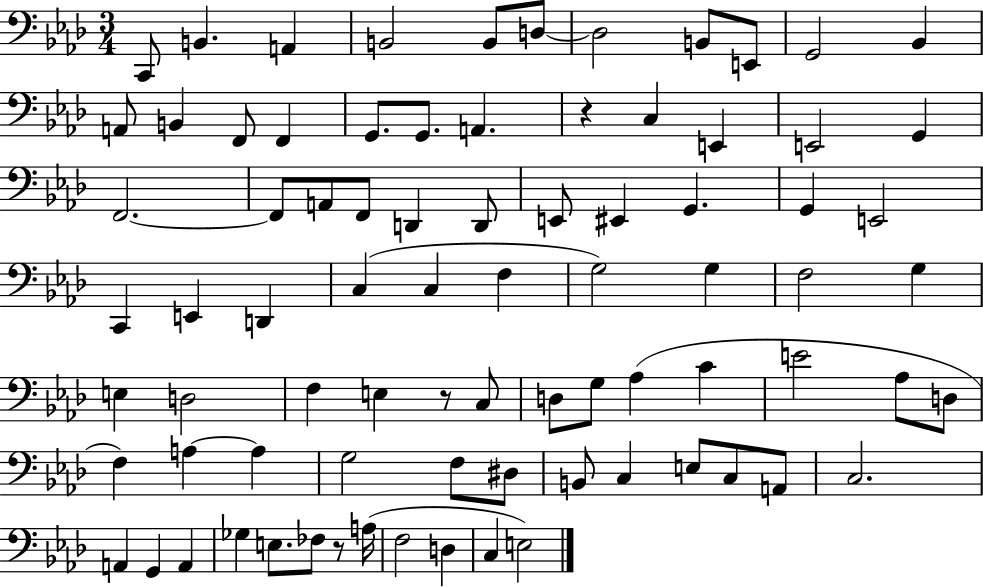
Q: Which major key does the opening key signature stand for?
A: Ab major